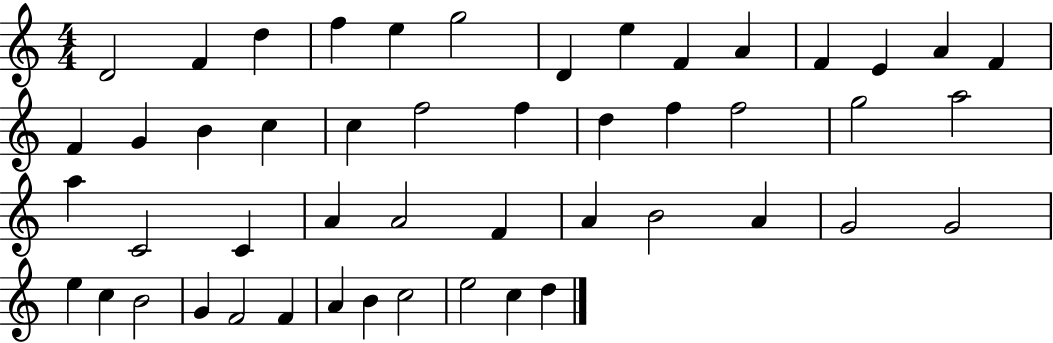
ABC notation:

X:1
T:
M:4/4
L:1/8
K:C
D4 F2 d2 | f2 e2 g4 | D2 e2 F2 A2 | F2 E2 A2 F2 |
F2 G2 B2 c2 | c2 f4 f2 | d2 f2 f4 | g4 a4 |
a2 C4 C2 | A2 A4 F2 | A2 B4 A2 | G4 G4 |
e2 c2 B4 | G2 F4 F2 | A2 B2 c4 | e4 c2 d2 |]